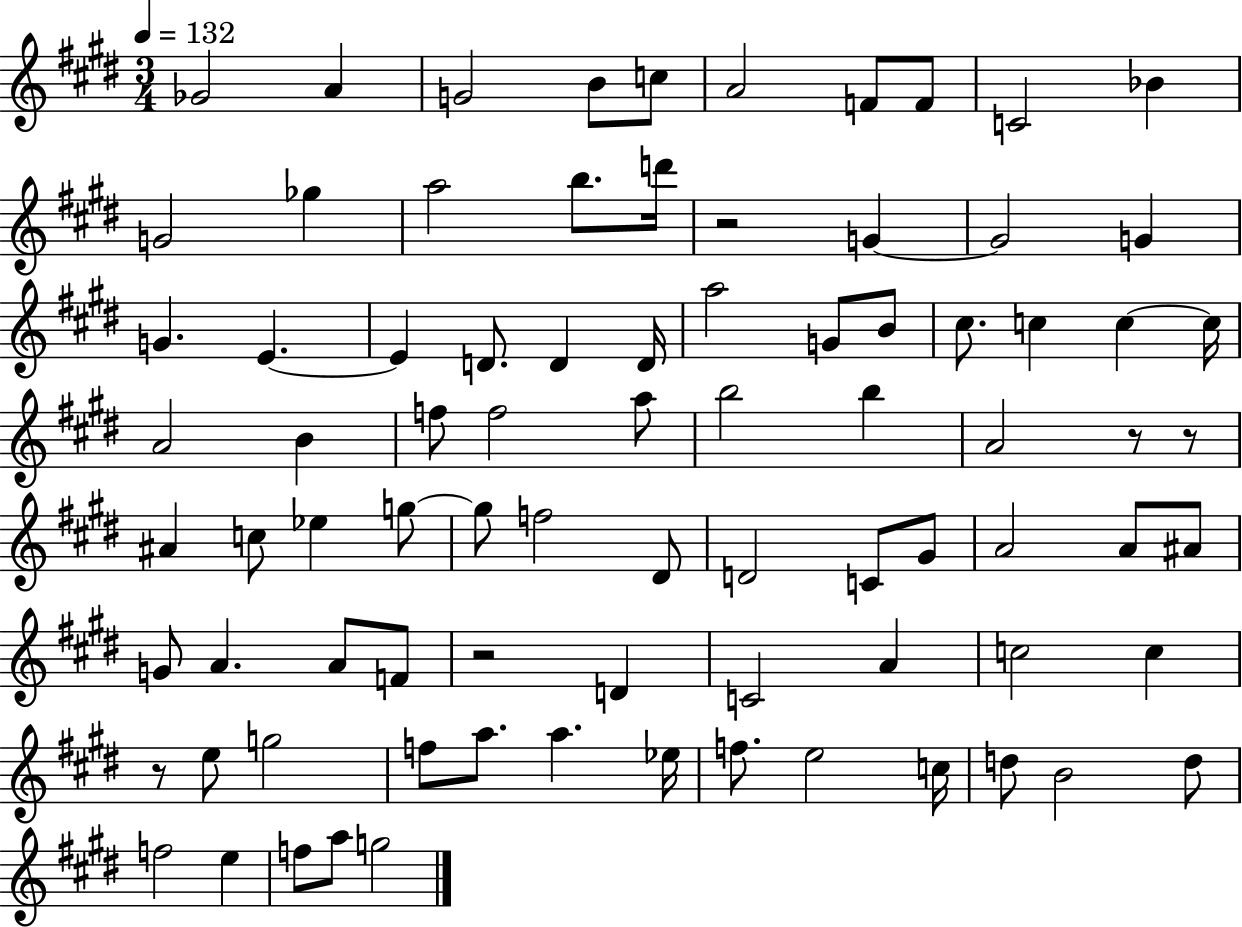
Gb4/h A4/q G4/h B4/e C5/e A4/h F4/e F4/e C4/h Bb4/q G4/h Gb5/q A5/h B5/e. D6/s R/h G4/q G4/h G4/q G4/q. E4/q. E4/q D4/e. D4/q D4/s A5/h G4/e B4/e C#5/e. C5/q C5/q C5/s A4/h B4/q F5/e F5/h A5/e B5/h B5/q A4/h R/e R/e A#4/q C5/e Eb5/q G5/e G5/e F5/h D#4/e D4/h C4/e G#4/e A4/h A4/e A#4/e G4/e A4/q. A4/e F4/e R/h D4/q C4/h A4/q C5/h C5/q R/e E5/e G5/h F5/e A5/e. A5/q. Eb5/s F5/e. E5/h C5/s D5/e B4/h D5/e F5/h E5/q F5/e A5/e G5/h